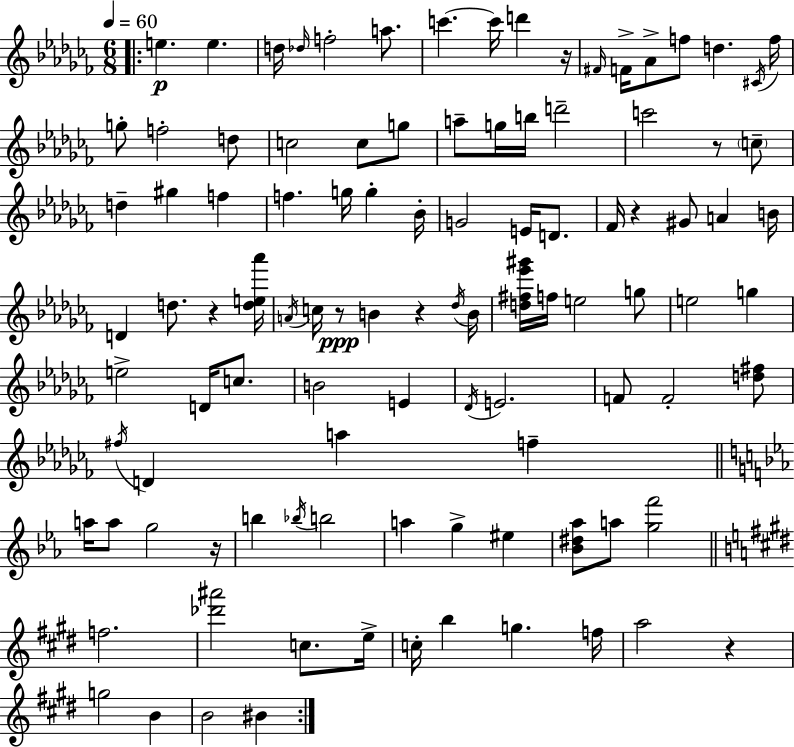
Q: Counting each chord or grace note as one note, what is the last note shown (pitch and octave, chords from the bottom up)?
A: B#4